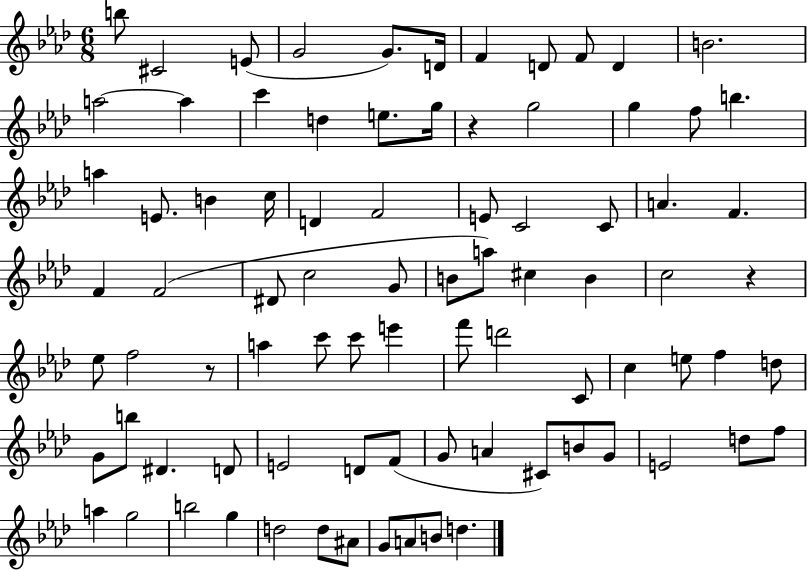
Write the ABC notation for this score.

X:1
T:
M:6/8
L:1/8
K:Ab
=b ^C4 (=E | G4 G3/2) =D/2 | F2 =D F =D2 | =B6 |
=a4- =a2 | c'2 =d2 =e3/2 g/2 | z2 g4 | g2 f =b3 |
=a2 =E3/2 =B2 c/2 | =D2 F4 | =E C4 C | =A3 F3 |
F2 (F4 | ^D c4 G | =B =a) ^c2 =B2 | c4 z2 |
e f4 z | =a2 c' c' =e'2 | f' =d'4 C | c2 =e f2 =d |
G =b ^D3 =D | =E4 =D (F | G =A2 ^C) =B G | =E4 =d f |
=a2 g4 | =b4 g2 | =d4 =d ^A | G =A =B =d3 |]